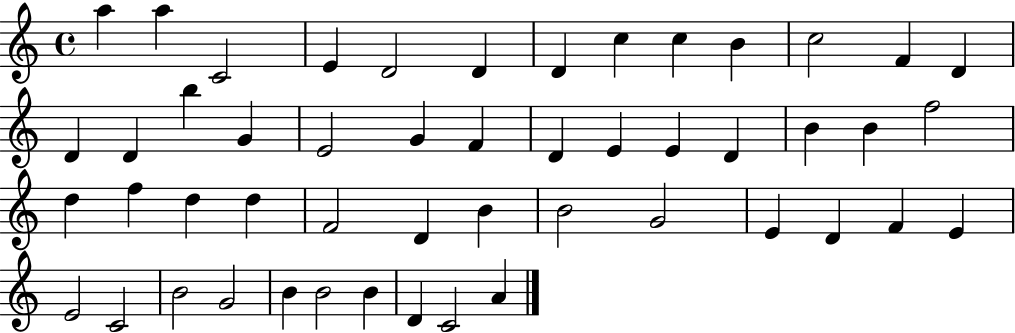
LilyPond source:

{
  \clef treble
  \time 4/4
  \defaultTimeSignature
  \key c \major
  a''4 a''4 c'2 | e'4 d'2 d'4 | d'4 c''4 c''4 b'4 | c''2 f'4 d'4 | \break d'4 d'4 b''4 g'4 | e'2 g'4 f'4 | d'4 e'4 e'4 d'4 | b'4 b'4 f''2 | \break d''4 f''4 d''4 d''4 | f'2 d'4 b'4 | b'2 g'2 | e'4 d'4 f'4 e'4 | \break e'2 c'2 | b'2 g'2 | b'4 b'2 b'4 | d'4 c'2 a'4 | \break \bar "|."
}